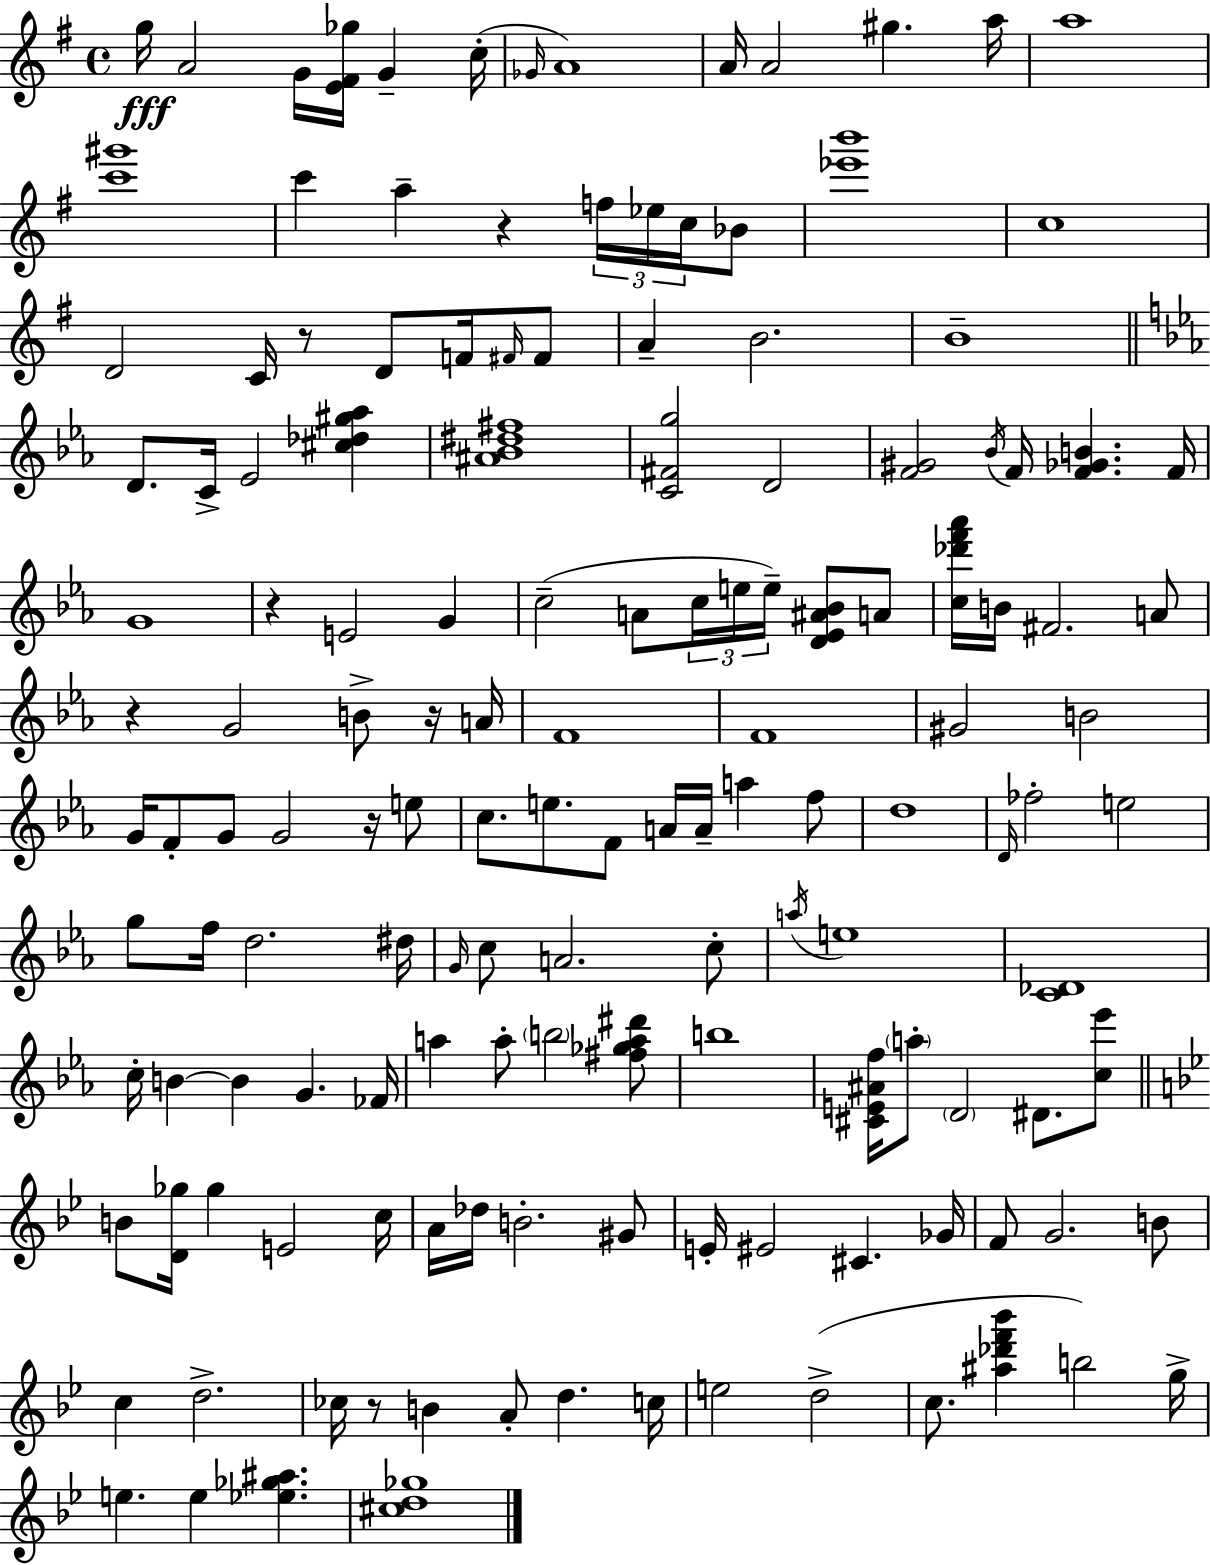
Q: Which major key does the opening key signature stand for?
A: G major